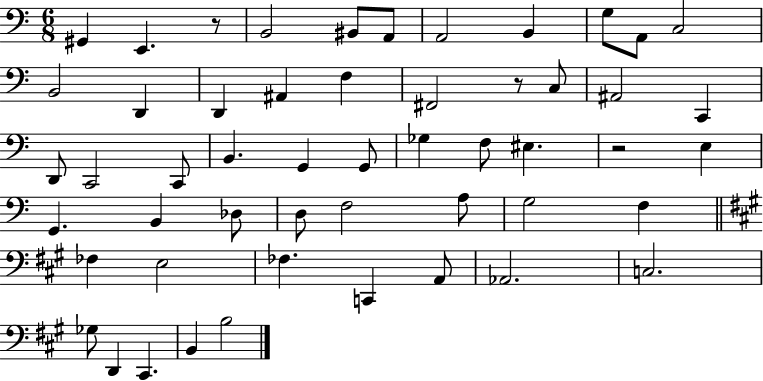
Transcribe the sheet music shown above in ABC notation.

X:1
T:
M:6/8
L:1/8
K:C clef=bass
^G,,2 E,,3 z | B,,4 ^B,, A,, | A,,4 B,,2 | G, A,, C,4 |
B,,4 D,,2 | D,,2 ^A,,2 F,2 | ^F,,4 z C, | ^A,,4 C,,2 |
D,, C,,4 C,, | B,,3 G,,2 G,, | _G,2 F, ^E,3 | z4 E,2 |
G,,3 B,,2 _D, | D, F,4 A, | G,4 F,2 ||
K:A clef=bass
_F,2 E,4 | _F,3 =C,,2 A,, | _A,,6 | =C,6 |
_G, D,,2 C,,3 | B,,2 B,4 |]